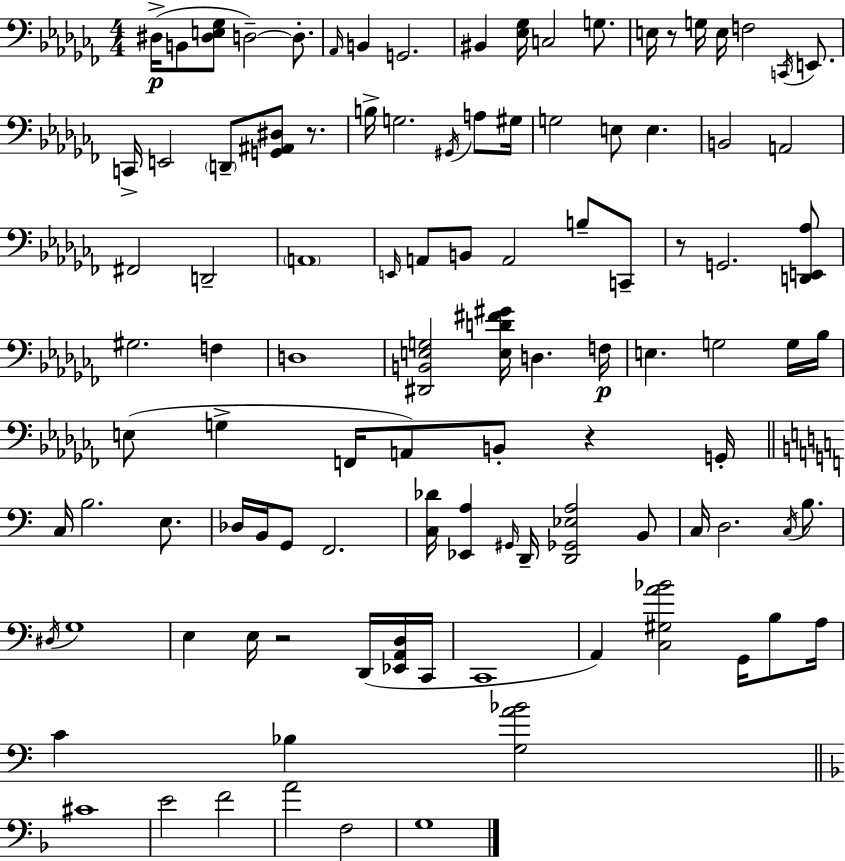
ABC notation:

X:1
T:
M:4/4
L:1/8
K:Abm clef=bass
(!p!!accent!^D,/2 =B,, [^D,=E,G,] !tenuto!=D,4-) .=D,3/2 | {A,,/2} =B,,2 =G,,6 | ^B,,2 [E,G,]/2 =C,4 =G,3/2 | =E,/2 z =G,/2 =E,/2 =F,4 {/=C,,/2} =E,,3/2 |
!accent!=C,,/2 =E,,4 !tenuto!=D,, [=G,,^A,,^D,] z3/2 | !accent!=B,/2 =G,6 {/^G,,/2} =A, ^G,/2 | =G,4 =E, =E,3 | =B,,4 =A,,4 |
^F,,4 !tenuto!=D,,4 | =A,,8 | {=E,,/2} =A,, =B,, =A,,4 !tenuto!=B, !tenuto!=C,, | z =G,,6 [=D,,=E,,A,] |
^G,6 =F,2 | =D,8 | [^D,,=B,,=E,=G,]4 [=E,=D^F^G]/2 =D,3 !p!=F,/2 | =E,3 =G,4 =G,/2 B,/2 |
(=E, !accent!=G,2 =F,,/2 =A,,) .=B,, z2 .=G,,/2 ||
K:C clef=bass
C,/2 B,6 E,3/2 | _D,/2 B,,/2 G,, F,,6 | [C,_D]/2 [_E,,A,]2 {^G,,/2} !tenuto!=D,,/2 [=D,,_G,,_E,A,]4 B,, | C,/2 D,6 {/C,/2} B,3/2 |
{/^D,/2} G,8 | E,2 E,/2 z4 (D,,/2 [_E,,A,,D,]/2 C,,/2 | C,,8 | A,,2) [C,^G,A_B]4 =G,,/2 =B, A,/2 |
C2 _B,2 [G,A_B]4 ||
K:Dm clef=bass
^C8 | E4 F4 | A4 F,4 | G,8 |]